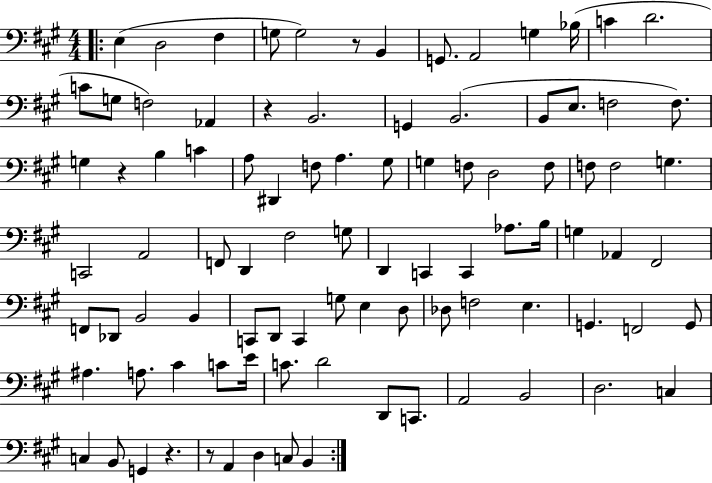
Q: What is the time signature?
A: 4/4